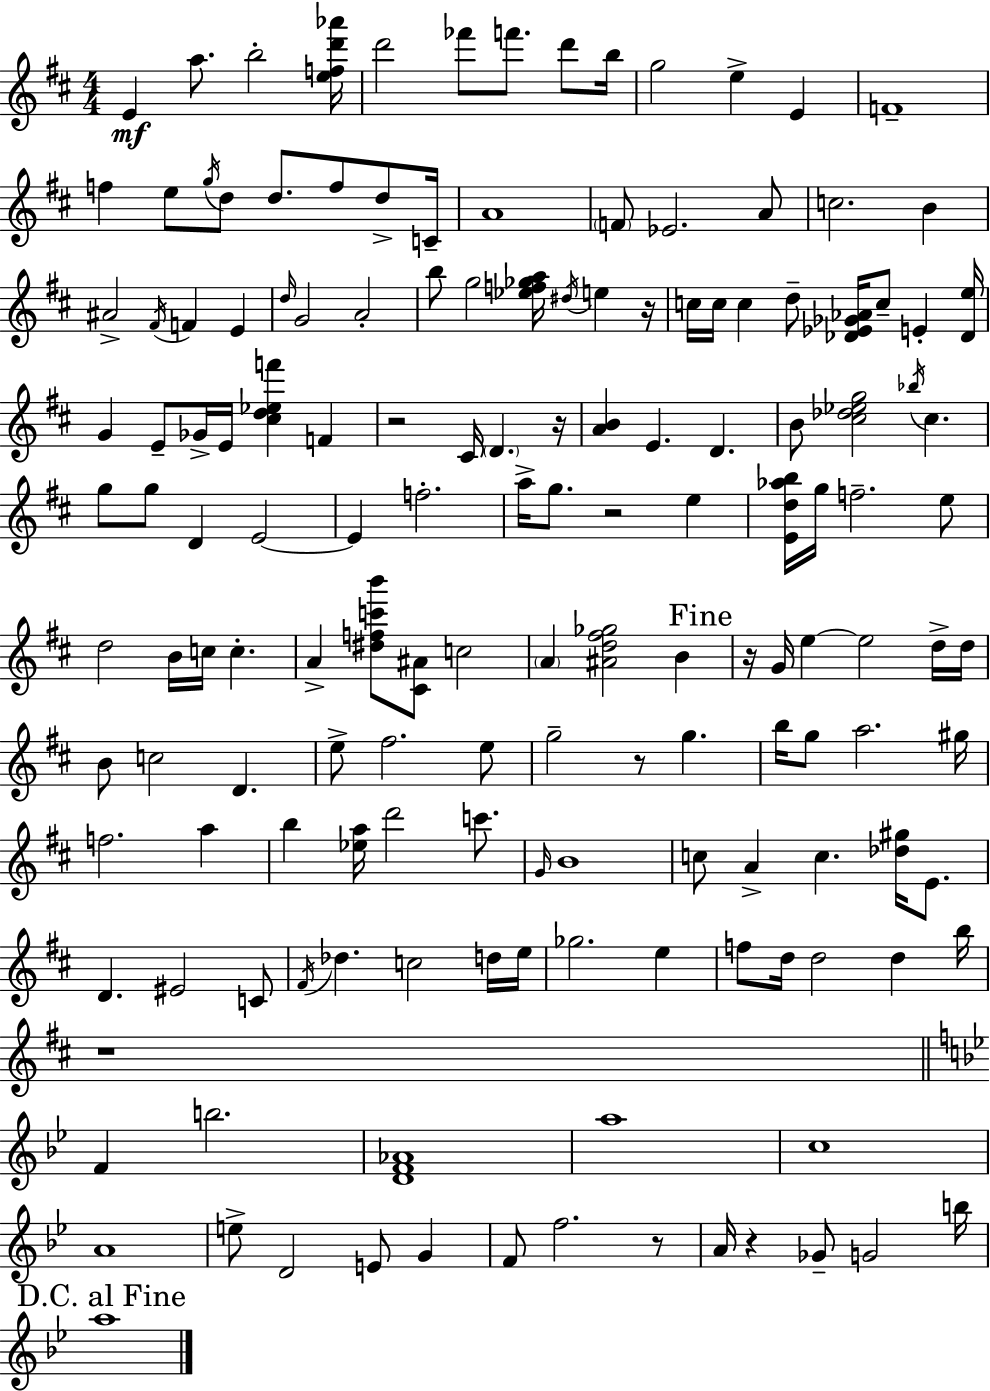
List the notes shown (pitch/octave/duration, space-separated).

E4/q A5/e. B5/h [E5,F5,D6,Ab6]/s D6/h Fb6/e F6/e. D6/e B5/s G5/h E5/q E4/q F4/w F5/q E5/e {G5/s} D5/e D5/e. F5/e D5/e C4/s A4/w F4/e Eb4/h. A4/e C5/h. B4/q A#4/h {F#4/s} F4/q E4/q {D5/s} G4/h A4/h B5/e G5/h [Eb5,F5,Gb5,A5]/s {D#5/s} E5/q R/s C5/s C5/s C5/q D5/e [Db4,Eb4,Gb4,Ab4]/s C5/e E4/q [Db4,E5]/s G4/q E4/e Gb4/s E4/s [C#5,D5,Eb5,F6]/q F4/q R/h C#4/s D4/q. R/s [A4,B4]/q E4/q. D4/q. B4/e [C#5,Db5,Eb5,G5]/h {Bb5/s} C#5/q. G5/e G5/e D4/q E4/h E4/q F5/h. A5/s G5/e. R/h E5/q [E4,D5,Ab5,B5]/s G5/s F5/h. E5/e D5/h B4/s C5/s C5/q. A4/q [D#5,F5,C6,B6]/e [C#4,A#4]/e C5/h A4/q [A#4,D5,F#5,Gb5]/h B4/q R/s G4/s E5/q E5/h D5/s D5/s B4/e C5/h D4/q. E5/e F#5/h. E5/e G5/h R/e G5/q. B5/s G5/e A5/h. G#5/s F5/h. A5/q B5/q [Eb5,A5]/s D6/h C6/e. {G4/s} B4/w C5/e A4/q C5/q. [Db5,G#5]/s E4/e. D4/q. E#4/h C4/e {F#4/s} Db5/q. C5/h D5/s E5/s Gb5/h. E5/q F5/e D5/s D5/h D5/q B5/s R/w F4/q B5/h. [D4,F4,Ab4]/w A5/w C5/w A4/w E5/e D4/h E4/e G4/q F4/e F5/h. R/e A4/s R/q Gb4/e G4/h B5/s A5/w